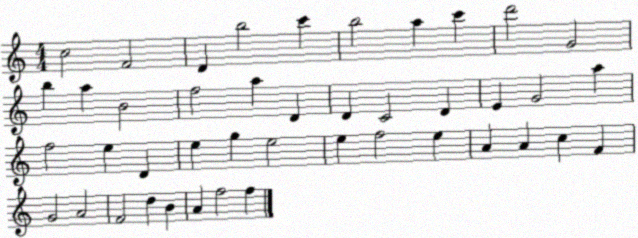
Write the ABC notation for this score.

X:1
T:
M:4/4
L:1/8
K:C
c4 F4 | D2 b4 c'2 | b4 a2 c'2 | d'4 G4 |
b2 a2 B4 | f4 a2 D2 | D2 C4 D2 | E2 G4 a2 |
f4 e2 D2 | e2 g2 e4 | e2 f4 e2 | A2 A2 c2 F2 |
G4 A4 | F4 d2 B2 | A2 f4 f2 |]